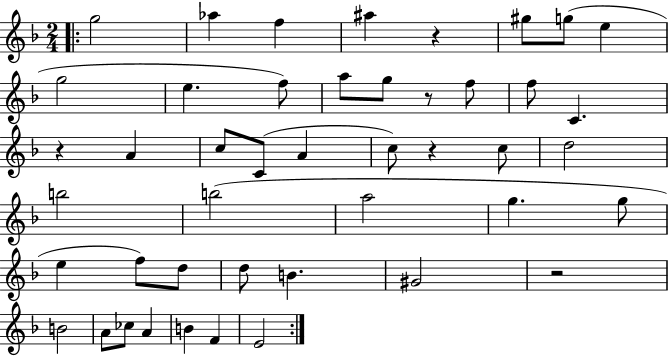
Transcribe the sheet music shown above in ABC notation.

X:1
T:
M:2/4
L:1/8
K:F
|: g4 | _a2 f2 | ^a2 z2 | ^g (=g e2 |
g4 | e3 f) | a g z f | f C3 |
z2 A2 | c (C A2 | c) z2 c | d4 |
=b4 | (=b4 | a4 | g3 g |
e2 f) d | d =B3 | ^G4 | z4 |
=B4 | A _c A2 | =B2 F2 | E4 :|